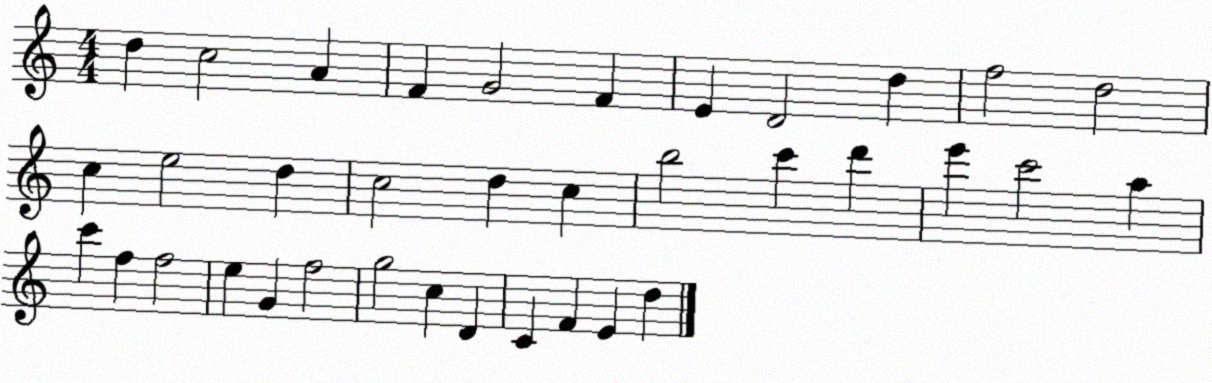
X:1
T:
M:4/4
L:1/8
K:C
d2 c4 A2 | F2 G4 F2 | E2 D4 d2 | f4 d4 |
c2 e4 d2 | c4 d2 c2 | b4 c'2 d'2 | e'2 c'4 a2 |
c'2 f2 f4 | e2 G2 f4 | g4 c2 D2 | C2 F2 E2 d2 |]